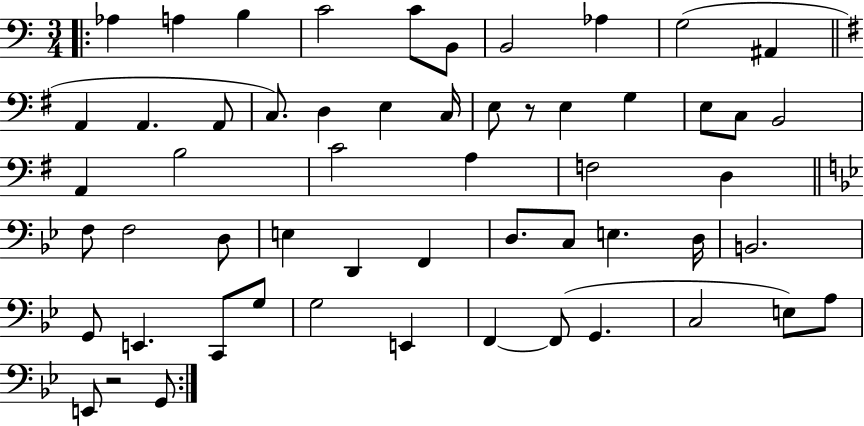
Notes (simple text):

Ab3/q A3/q B3/q C4/h C4/e B2/e B2/h Ab3/q G3/h A#2/q A2/q A2/q. A2/e C3/e. D3/q E3/q C3/s E3/e R/e E3/q G3/q E3/e C3/e B2/h A2/q B3/h C4/h A3/q F3/h D3/q F3/e F3/h D3/e E3/q D2/q F2/q D3/e. C3/e E3/q. D3/s B2/h. G2/e E2/q. C2/e G3/e G3/h E2/q F2/q F2/e G2/q. C3/h E3/e A3/e E2/e R/h G2/e